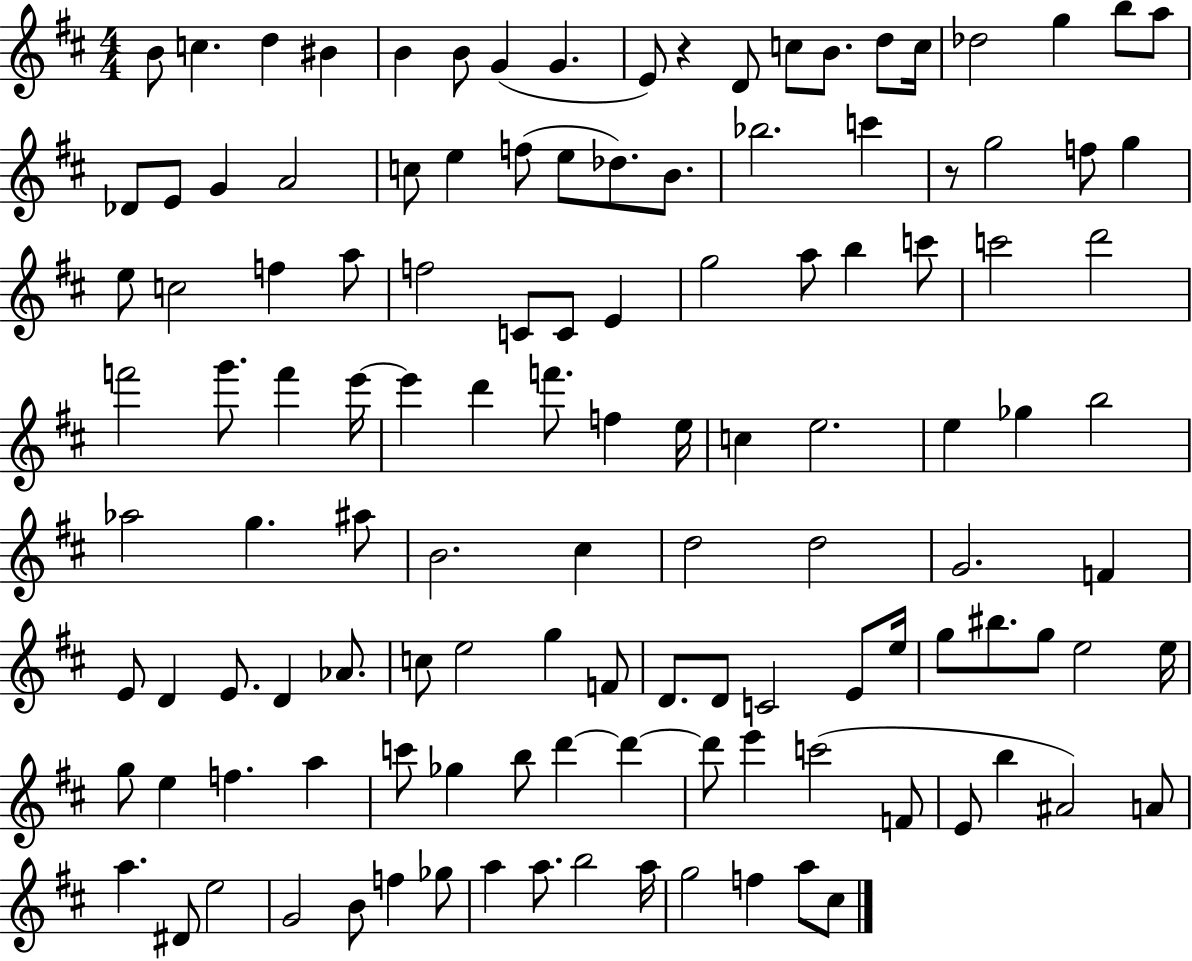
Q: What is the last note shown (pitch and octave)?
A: C#5